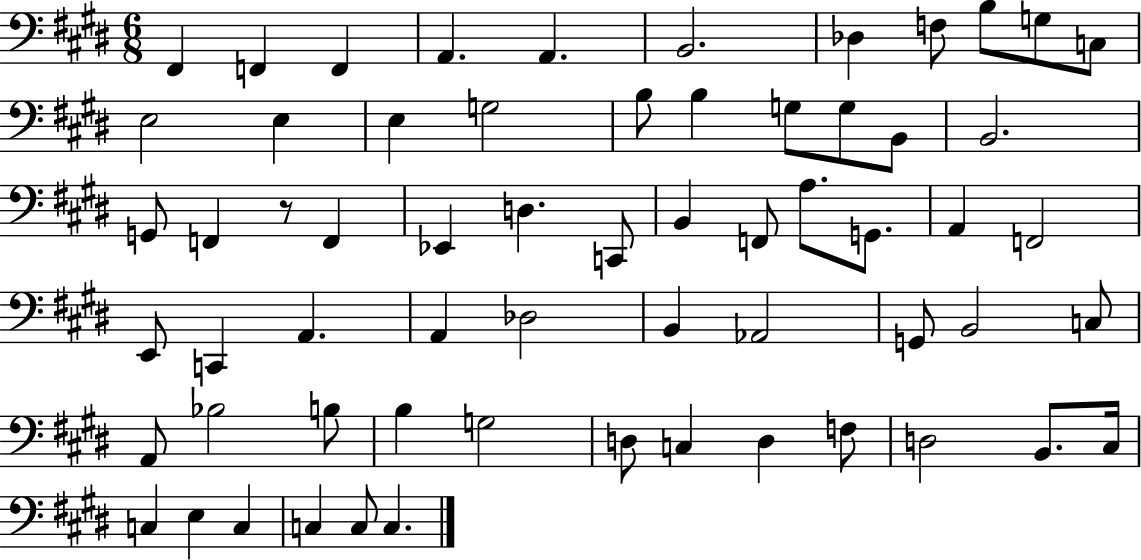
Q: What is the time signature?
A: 6/8